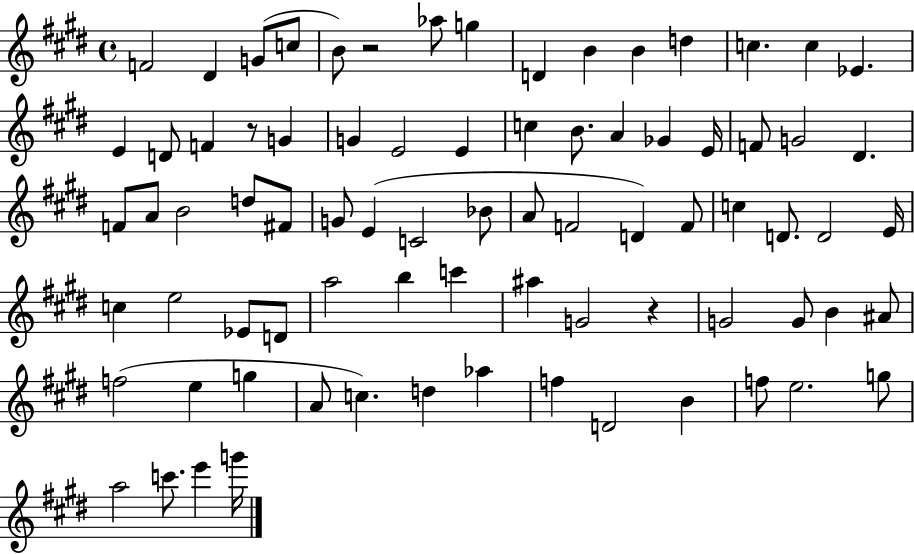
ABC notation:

X:1
T:
M:C
L:1/8
K:E
=F4 D2 (=G =c | B) z4 _a =g2 | =D2 B2 B2 =d2 | =c3 =c2 _E3 |
E2 =D =F2 z =G2 | =G2 E4 E2 | =c2 B3/2 A2 _G2 E/2 | =F =G4 D3 |
=F A B4 =d ^F | =G (E2 =C4 _B | A =F4 =D2) =F | =c2 =D3/2 =D4 E/2 |
=c2 e4 _E =D | a4 b2 =c'2 | ^a2 =G4 z2 | =G4 =G B2 ^A |
(=f4 e2 =g2 | A =c3) =d2 _a2 | =f2 =D4 B2 | =f e6 =g |
a4 =c'3/2 e'2 =g'/2 |]